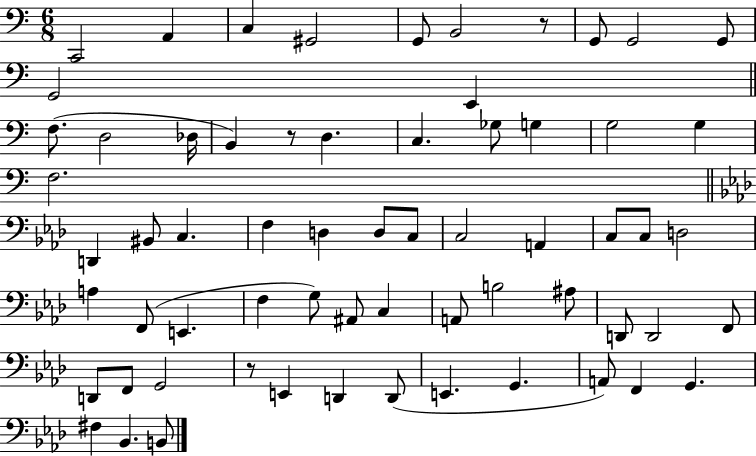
C2/h A2/q C3/q G#2/h G2/e B2/h R/e G2/e G2/h G2/e G2/h E2/q F3/e. D3/h Db3/s B2/q R/e D3/q. C3/q. Gb3/e G3/q G3/h G3/q F3/h. D2/q B#2/e C3/q. F3/q D3/q D3/e C3/e C3/h A2/q C3/e C3/e D3/h A3/q F2/e E2/q. F3/q G3/e A#2/e C3/q A2/e B3/h A#3/e D2/e D2/h F2/e D2/e F2/e G2/h R/e E2/q D2/q D2/e E2/q. G2/q. A2/e F2/q G2/q. F#3/q Bb2/q. B2/e